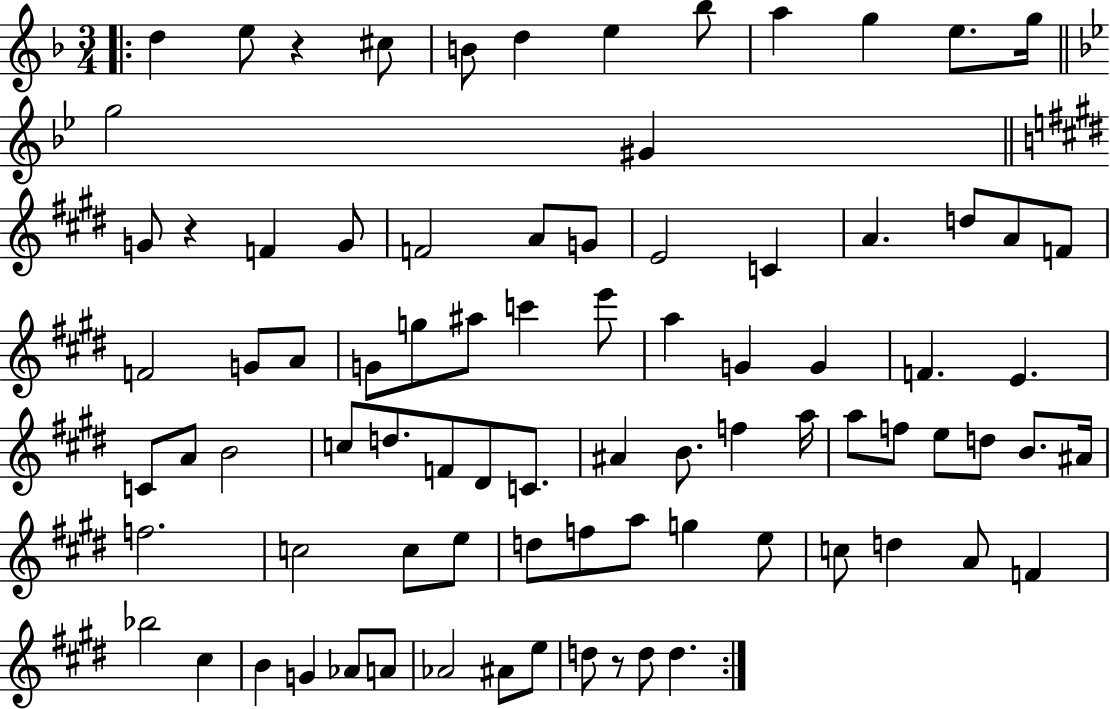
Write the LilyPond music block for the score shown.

{
  \clef treble
  \numericTimeSignature
  \time 3/4
  \key f \major
  \repeat volta 2 { \bar ".|:" d''4 e''8 r4 cis''8 | b'8 d''4 e''4 bes''8 | a''4 g''4 e''8. g''16 | \bar "||" \break \key g \minor g''2 gis'4 | \bar "||" \break \key e \major g'8 r4 f'4 g'8 | f'2 a'8 g'8 | e'2 c'4 | a'4. d''8 a'8 f'8 | \break f'2 g'8 a'8 | g'8 g''8 ais''8 c'''4 e'''8 | a''4 g'4 g'4 | f'4. e'4. | \break c'8 a'8 b'2 | c''8 d''8. f'8 dis'8 c'8. | ais'4 b'8. f''4 a''16 | a''8 f''8 e''8 d''8 b'8. ais'16 | \break f''2. | c''2 c''8 e''8 | d''8 f''8 a''8 g''4 e''8 | c''8 d''4 a'8 f'4 | \break bes''2 cis''4 | b'4 g'4 aes'8 a'8 | aes'2 ais'8 e''8 | d''8 r8 d''8 d''4. | \break }
}